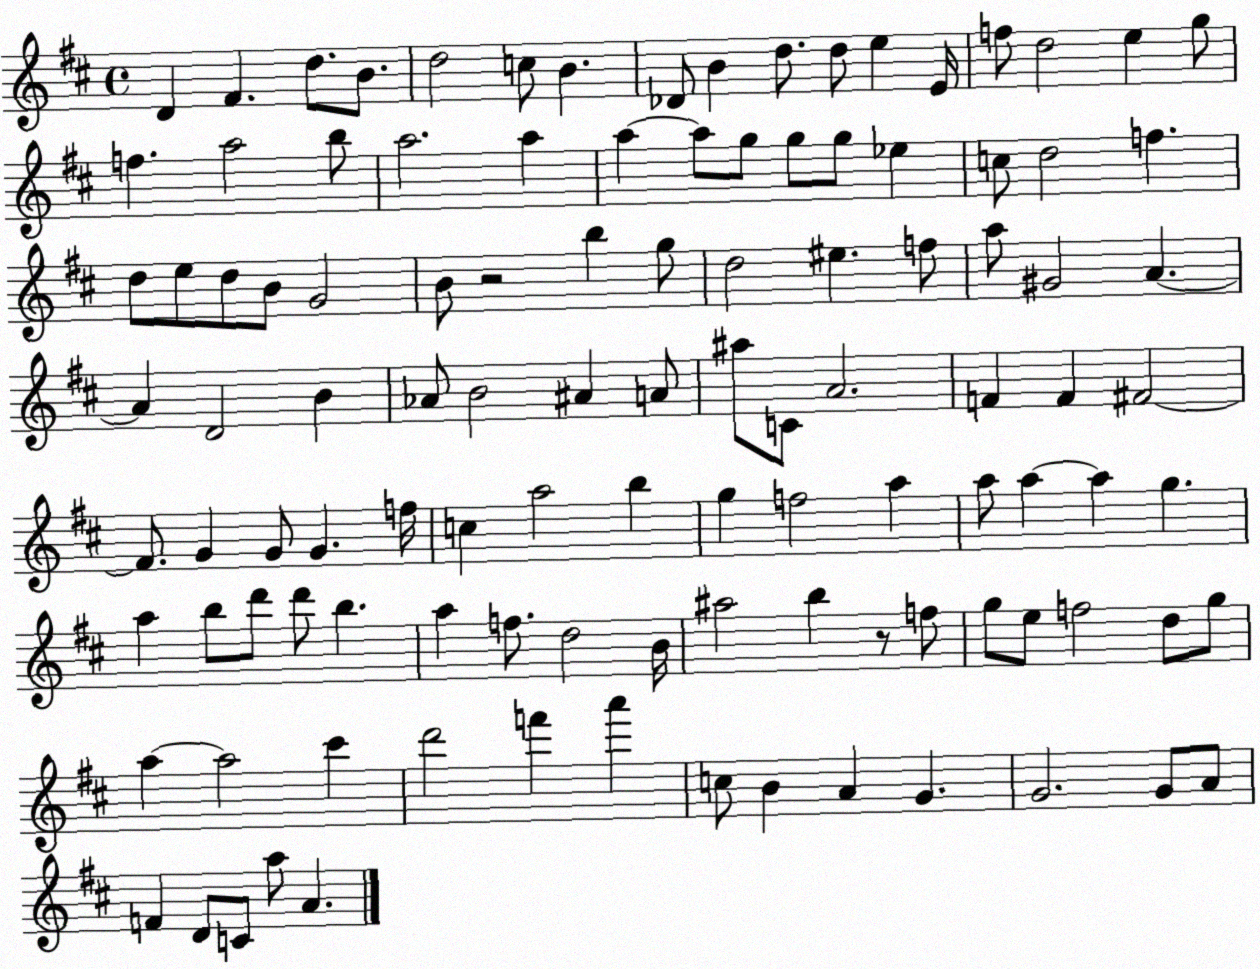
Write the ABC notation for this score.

X:1
T:
M:C
L:1/8
K:D
D2 F3 d3/2 B3/2 | d4 =c B3 | _D B2 =d3/2 =d e2 E/2 | =f d4 e2 g |
=f3 a4 b | a6 a2 | a2- a g g g _e2 | =c d4 =f3 |
d e d B G4 | B z4 b2 g | d4 ^e3 =f | a ^G4 A3- |
A2 D4 B2 | _A B4 ^A2 =A | ^a =C =A6 | =F2 =F2 ^F4- |
F3/2 G2 G G3 =f/2 | =c2 a4 b2 | g2 =f4 a2 | a a2- a2 g3 |
a2 b d' d' b3 | a2 =f3/2 d4 B/2 | ^a4 b2 z =f | g e =f4 d g |
a2- a4 c'2 | d'4 =f'2 a'2 | =c B2 A2 G3 | G6 G A |
=F2 D =C a A3 |]